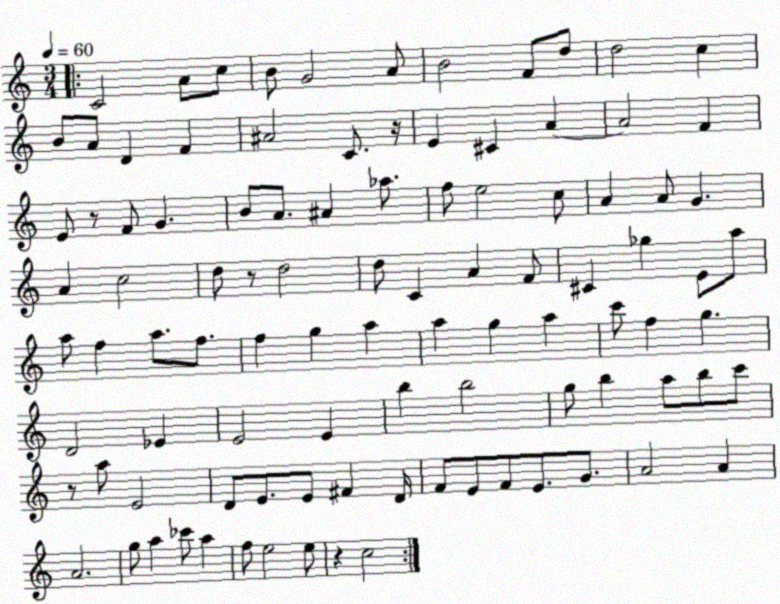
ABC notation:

X:1
T:
M:3/4
L:1/8
Q:1/4=60
K:C
|: C4 A c | B G4 A | B4 F d | d4 c2 |
B A D2 F2 | ^A4 C3/2 z/2 | E2 ^C2 A2- | A4 F2 |
E z F G3 | B A3/2 ^A2 _a3/2 | f e4 c | A2 A G3 |
A2 c4 | d z d4 | d C2 A2 F | ^C2 _g2 E a |
a f2 a3/2 f3/2 | f2 g2 a2 | a2 g2 a2 | c' f2 g3 |
D4 _E2 | E4 E2 | b2 b4 | g b2 a b c' |
z a E4 | D E3/2 E ^F2 D/2 | F E F E3/2 G3/2 | A4 A2 |
A6 | g a2 _c' a2 | f e4 e | z2 c4 :|